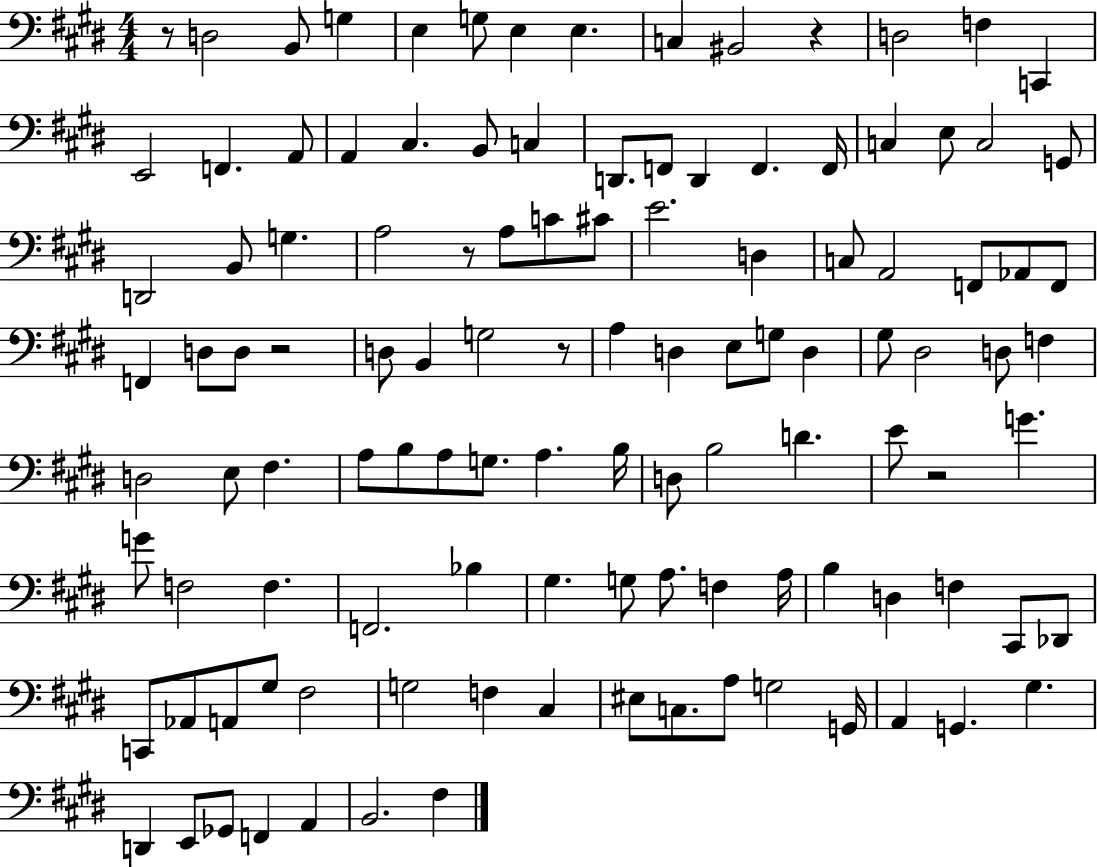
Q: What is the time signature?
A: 4/4